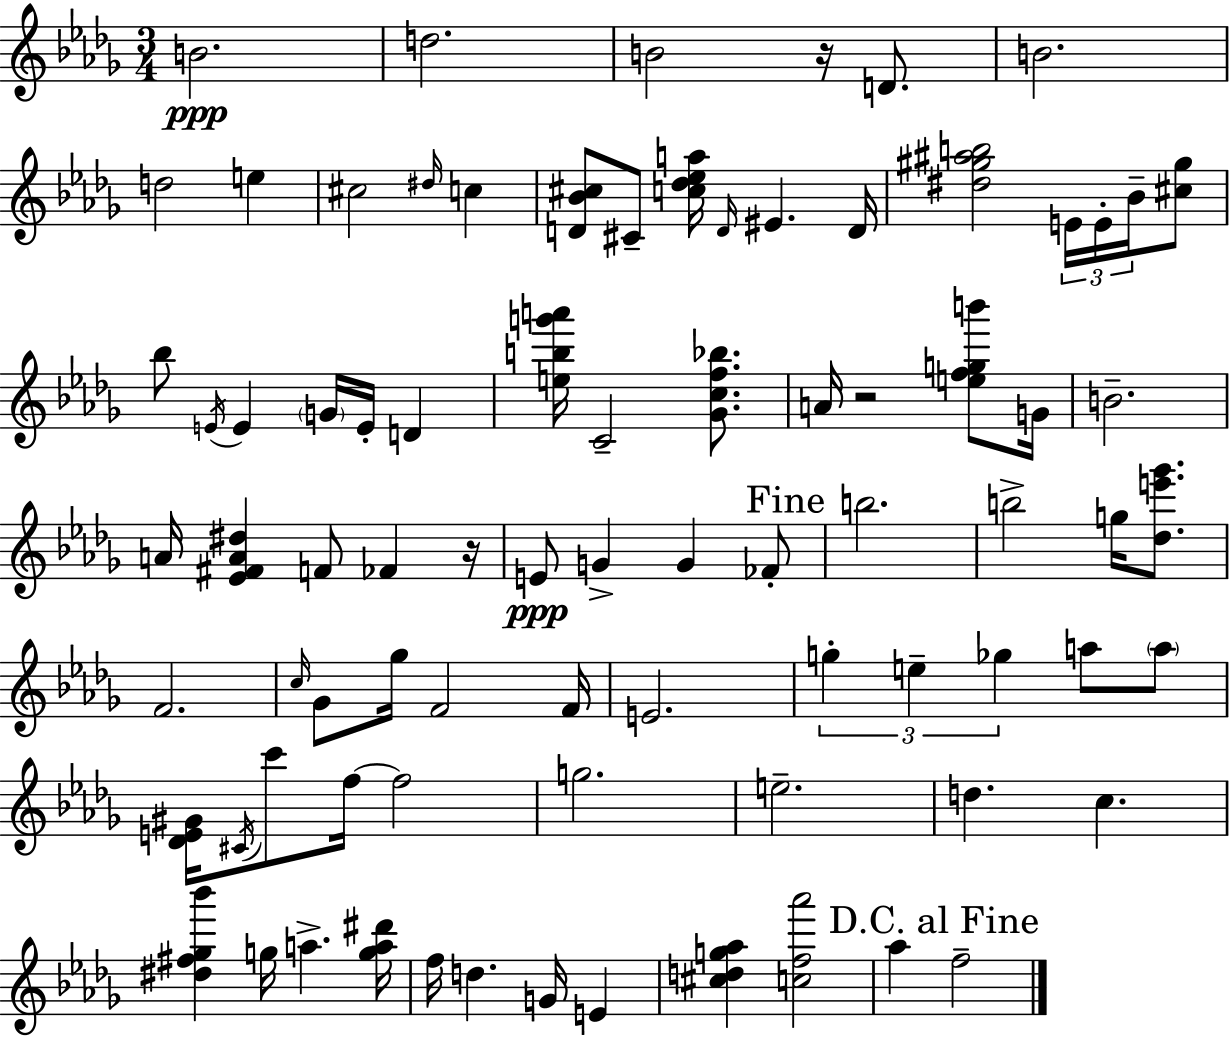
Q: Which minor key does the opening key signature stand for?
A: Bb minor